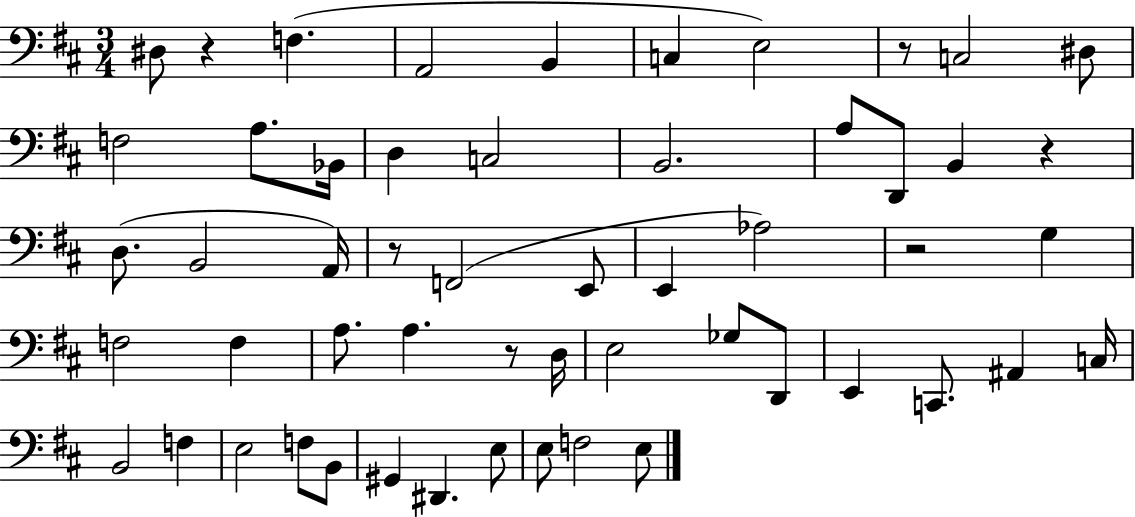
{
  \clef bass
  \numericTimeSignature
  \time 3/4
  \key d \major
  dis8 r4 f4.( | a,2 b,4 | c4 e2) | r8 c2 dis8 | \break f2 a8. bes,16 | d4 c2 | b,2. | a8 d,8 b,4 r4 | \break d8.( b,2 a,16) | r8 f,2( e,8 | e,4 aes2) | r2 g4 | \break f2 f4 | a8. a4. r8 d16 | e2 ges8 d,8 | e,4 c,8. ais,4 c16 | \break b,2 f4 | e2 f8 b,8 | gis,4 dis,4. e8 | e8 f2 e8 | \break \bar "|."
}